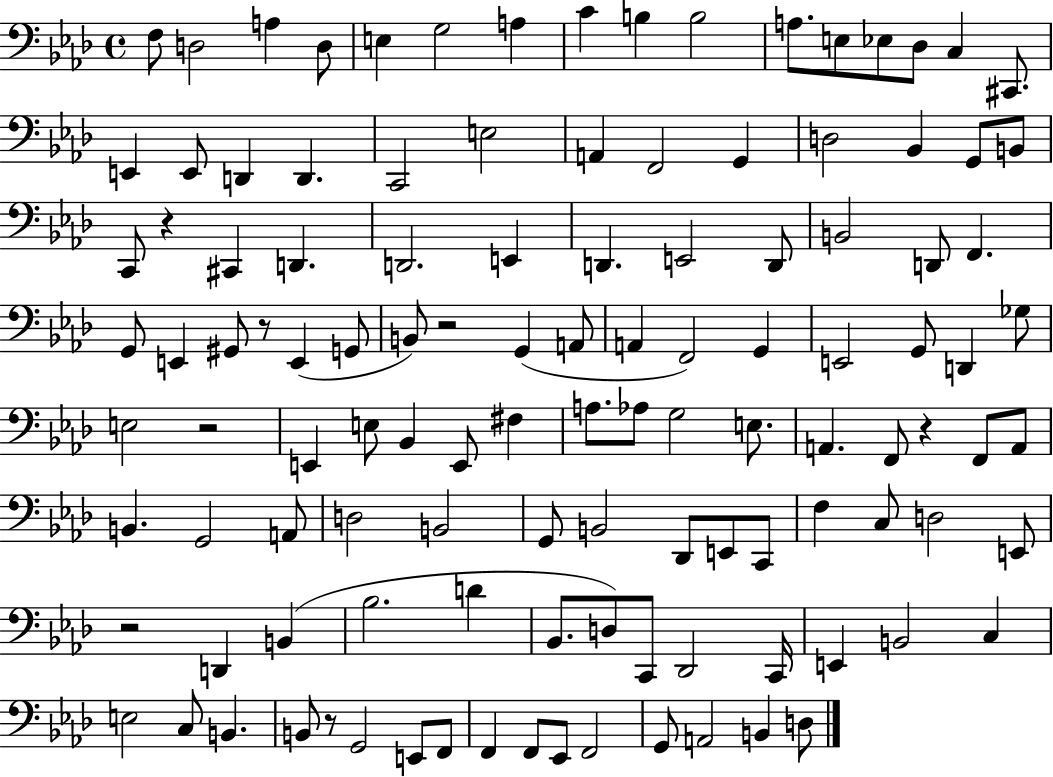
F3/e D3/h A3/q D3/e E3/q G3/h A3/q C4/q B3/q B3/h A3/e. E3/e Eb3/e Db3/e C3/q C#2/e. E2/q E2/e D2/q D2/q. C2/h E3/h A2/q F2/h G2/q D3/h Bb2/q G2/e B2/e C2/e R/q C#2/q D2/q. D2/h. E2/q D2/q. E2/h D2/e B2/h D2/e F2/q. G2/e E2/q G#2/e R/e E2/q G2/e B2/e R/h G2/q A2/e A2/q F2/h G2/q E2/h G2/e D2/q Gb3/e E3/h R/h E2/q E3/e Bb2/q E2/e F#3/q A3/e. Ab3/e G3/h E3/e. A2/q. F2/e R/q F2/e A2/e B2/q. G2/h A2/e D3/h B2/h G2/e B2/h Db2/e E2/e C2/e F3/q C3/e D3/h E2/e R/h D2/q B2/q Bb3/h. D4/q Bb2/e. D3/e C2/e Db2/h C2/s E2/q B2/h C3/q E3/h C3/e B2/q. B2/e R/e G2/h E2/e F2/e F2/q F2/e Eb2/e F2/h G2/e A2/h B2/q D3/e